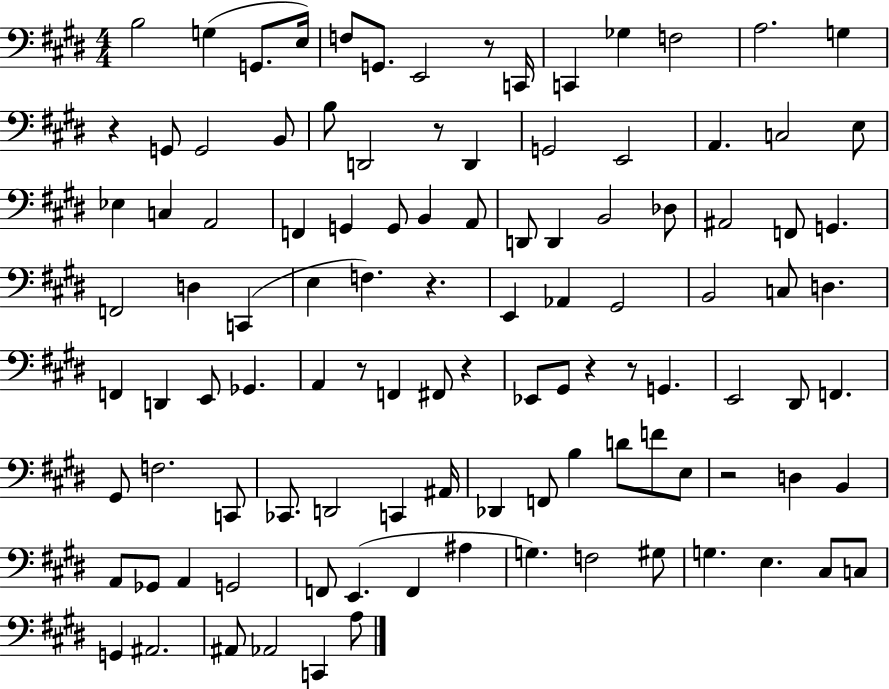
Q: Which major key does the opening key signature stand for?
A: E major